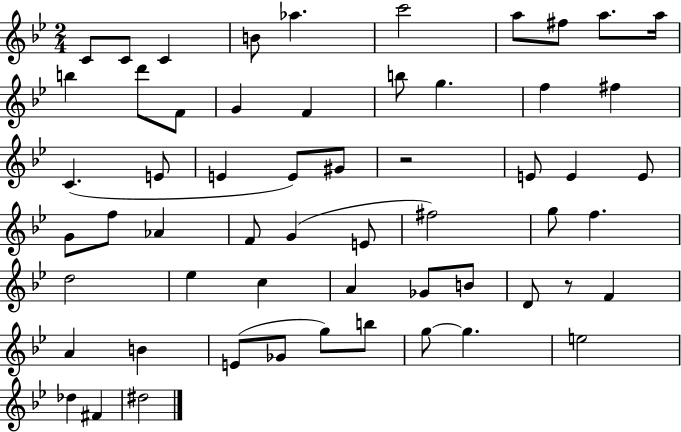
C4/e C4/e C4/q B4/e Ab5/q. C6/h A5/e F#5/e A5/e. A5/s B5/q D6/e F4/e G4/q F4/q B5/e G5/q. F5/q F#5/q C4/q. E4/e E4/q E4/e G#4/e R/h E4/e E4/q E4/e G4/e F5/e Ab4/q F4/e G4/q E4/e F#5/h G5/e F5/q. D5/h Eb5/q C5/q A4/q Gb4/e B4/e D4/e R/e F4/q A4/q B4/q E4/e Gb4/e G5/e B5/e G5/e G5/q. E5/h Db5/q F#4/q D#5/h